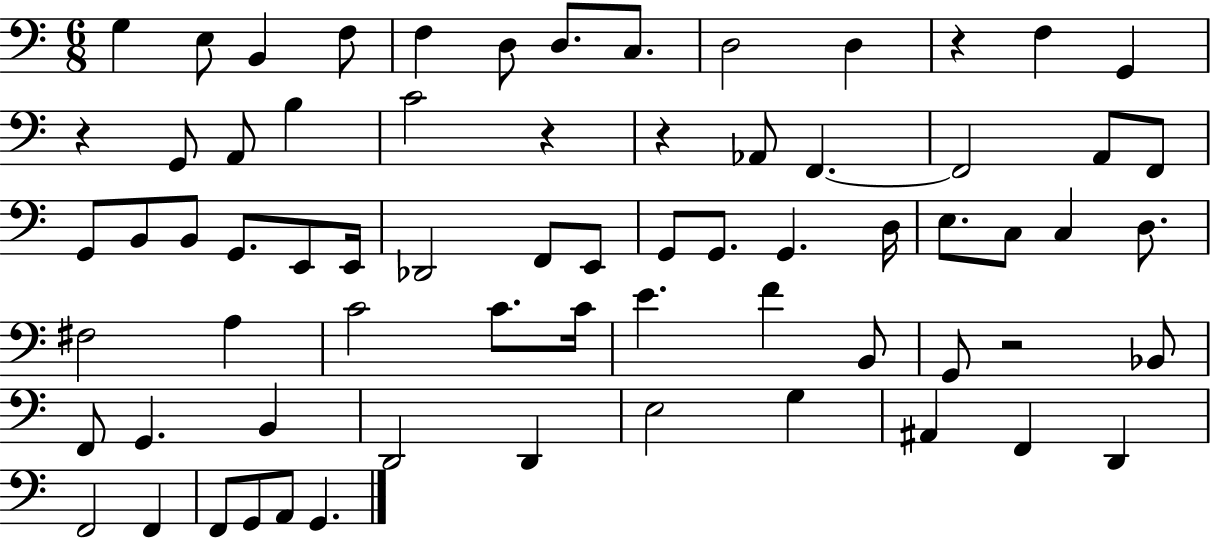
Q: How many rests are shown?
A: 5